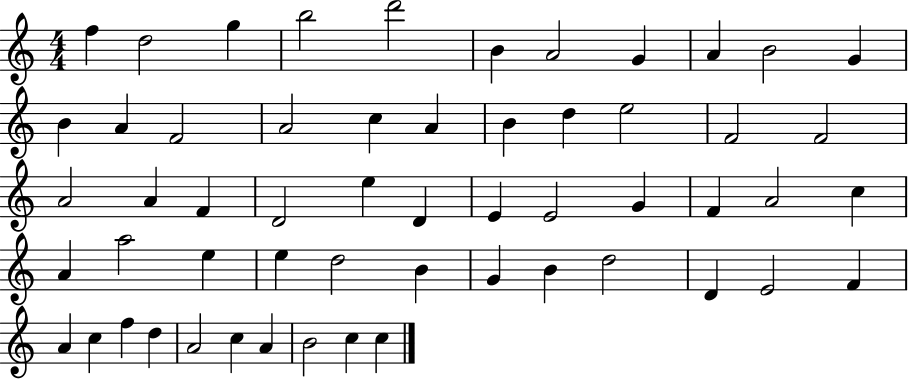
F5/q D5/h G5/q B5/h D6/h B4/q A4/h G4/q A4/q B4/h G4/q B4/q A4/q F4/h A4/h C5/q A4/q B4/q D5/q E5/h F4/h F4/h A4/h A4/q F4/q D4/h E5/q D4/q E4/q E4/h G4/q F4/q A4/h C5/q A4/q A5/h E5/q E5/q D5/h B4/q G4/q B4/q D5/h D4/q E4/h F4/q A4/q C5/q F5/q D5/q A4/h C5/q A4/q B4/h C5/q C5/q